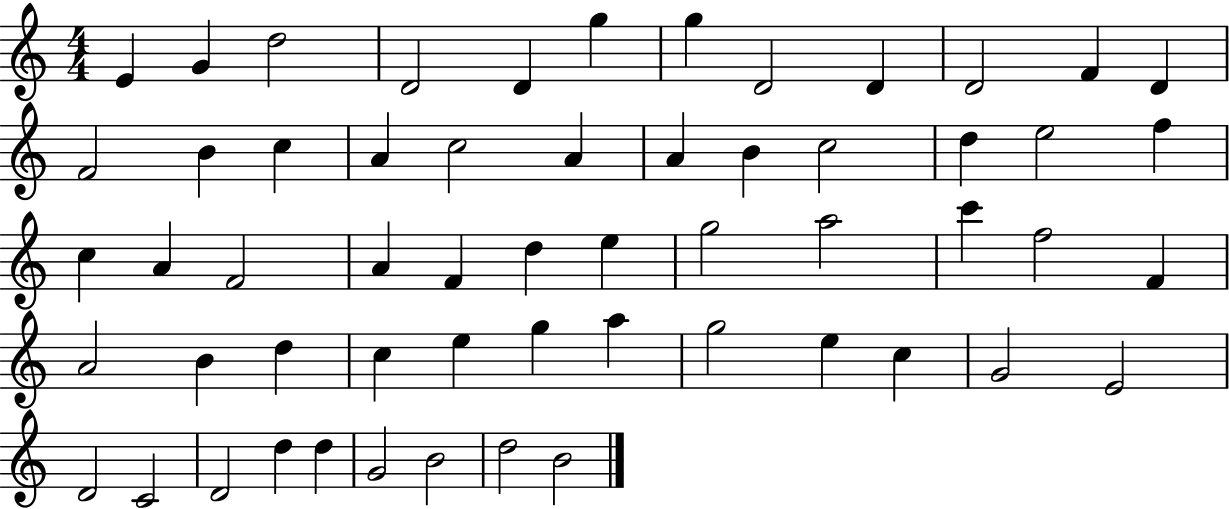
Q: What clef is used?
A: treble